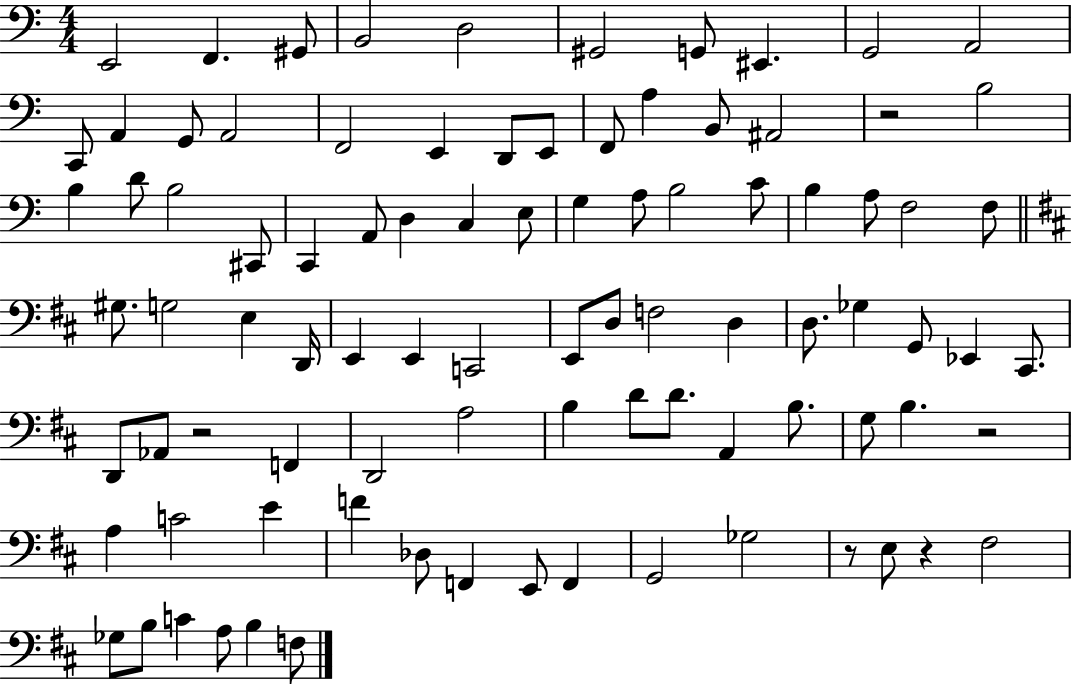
E2/h F2/q. G#2/e B2/h D3/h G#2/h G2/e E#2/q. G2/h A2/h C2/e A2/q G2/e A2/h F2/h E2/q D2/e E2/e F2/e A3/q B2/e A#2/h R/h B3/h B3/q D4/e B3/h C#2/e C2/q A2/e D3/q C3/q E3/e G3/q A3/e B3/h C4/e B3/q A3/e F3/h F3/e G#3/e. G3/h E3/q D2/s E2/q E2/q C2/h E2/e D3/e F3/h D3/q D3/e. Gb3/q G2/e Eb2/q C#2/e. D2/e Ab2/e R/h F2/q D2/h A3/h B3/q D4/e D4/e. A2/q B3/e. G3/e B3/q. R/h A3/q C4/h E4/q F4/q Db3/e F2/q E2/e F2/q G2/h Gb3/h R/e E3/e R/q F#3/h Gb3/e B3/e C4/q A3/e B3/q F3/e